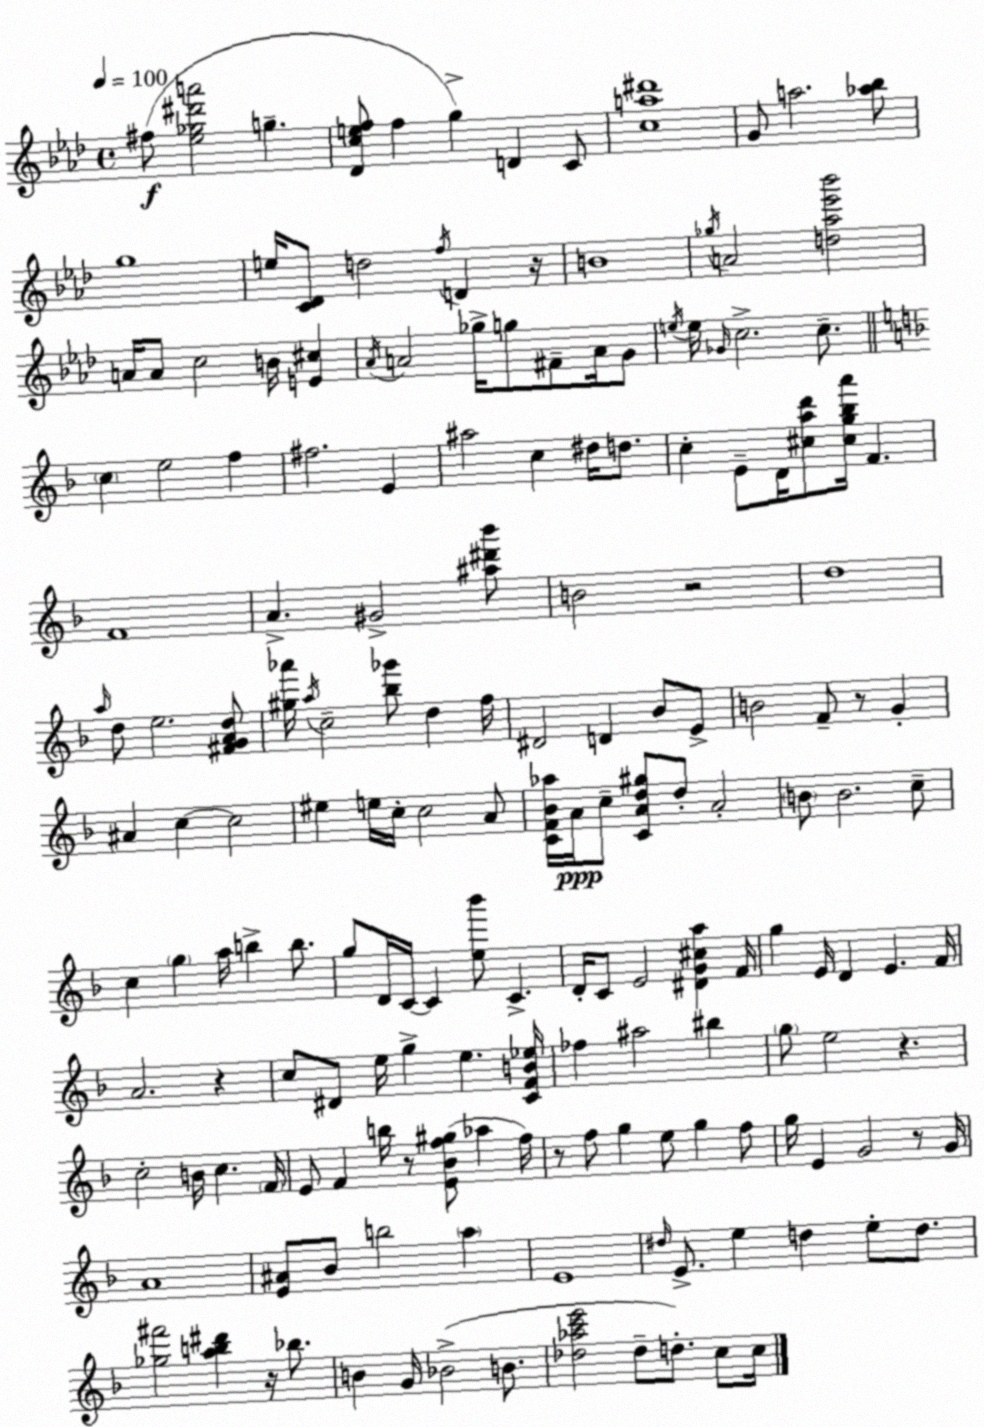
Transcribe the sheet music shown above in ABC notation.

X:1
T:
M:C
L:1/8
Q:1/4=100
K:Fm
(!f!^f [e_g^d'=a']4 !tenuto!=g3 | [Dc=ef] f2 !accent!g2) =D2 C | [c=a^d']8 | G =a6 [_ab] |
g8 | =e/2 [CD] =d4 {/f/2} =D2 z/2 | =B8 | {/_g/2} =A4 [=d_ae'b']4 |
=A/2 =A c4 =B/2 [=E^c]2 | {/A/2} =A4 !accent!_g/2 =g !tenuto!^F =A/2 =G | {/=e/2} =e/2 {_G/2} !accent!c6 !tenuto!c3/2 ||
K:Dm
c2 e4 f2 | ^f6 E2 | ^a4 c2 ^d/2 =d3/2 | .c2 !tenuto!E D/2 [^cad'] [^cgba']/2 F3 |
F8 | !accent!A3 !accent!^G4 [^a^d'b'] | =B4 z4 | d8 |
{a/2} d e6 [^FGAd] | [^g_a']/2 {/=a/2} !tenuto!c4 [b_g'] d2 f/2 | ^D4 =D2 B !accent!E | =B4 !tenuto!F z .G2 |
^A2 c2- c4 | ^e2 =e/2 .c/2 c4 A | [CFB_a]/2 !ppp!=A/2 !tenuto!c [C=Ad^g] .d .=A4 | =B =B6 !tenuto!c |
c2 g2 a/2 !accent!=b2 =b3/2 | g D/2 C/2- C2 [eb'] !accent!C3 | .D/2 C E4 [^DG^ca]2 F/2 | g2 E/2 D2 E3 F/2 |
A6 z2 | c ^D e/2 !accent!g2 e3 [CF=B_e]/2 | _f2 ^a4 ^b2 | g e4 z3 |
.c4 =B/2 c3 F/2 | E F2 =b/2 z ([E_Bf^g] _a2 f/2) | z f g2 e g2 f | g/2 E2 G4 z G/2 |
A8 | [E^A] B =b4 =a2 | E8 | {^d/2} !accent!E3/2 e2 =d2 .e =d3/2 |
[_g^f']4 [a=b^d']2 z/2 _b3/2 | =B2 G/2 (!accent!_B4 =B3/2 | [_d_ac'e']4 !tenuto!_d .=d3/2) c c/2 |]